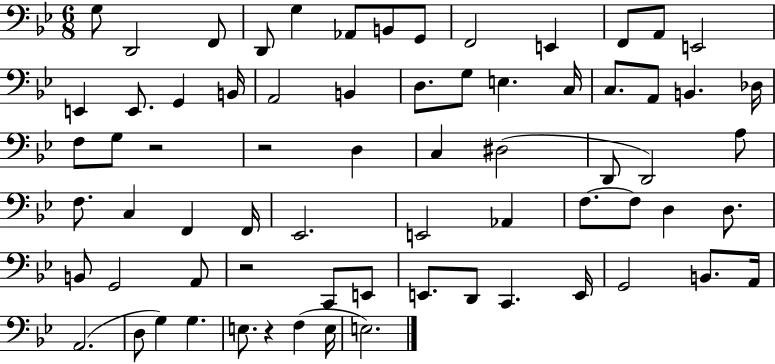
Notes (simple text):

G3/e D2/h F2/e D2/e G3/q Ab2/e B2/e G2/e F2/h E2/q F2/e A2/e E2/h E2/q E2/e. G2/q B2/s A2/h B2/q D3/e. G3/e E3/q. C3/s C3/e. A2/e B2/q. Db3/s F3/e G3/e R/h R/h D3/q C3/q D#3/h D2/e D2/h A3/e F3/e. C3/q F2/q F2/s Eb2/h. E2/h Ab2/q F3/e. F3/e D3/q D3/e. B2/e G2/h A2/e R/h C2/e E2/e E2/e. D2/e C2/q. E2/s G2/h B2/e. A2/s A2/h. D3/e G3/q G3/q. E3/e. R/q F3/q E3/s E3/h.